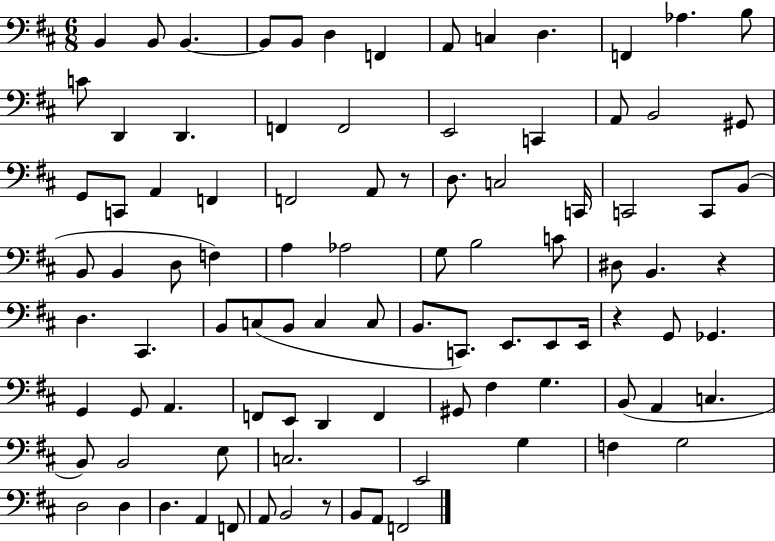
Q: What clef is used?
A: bass